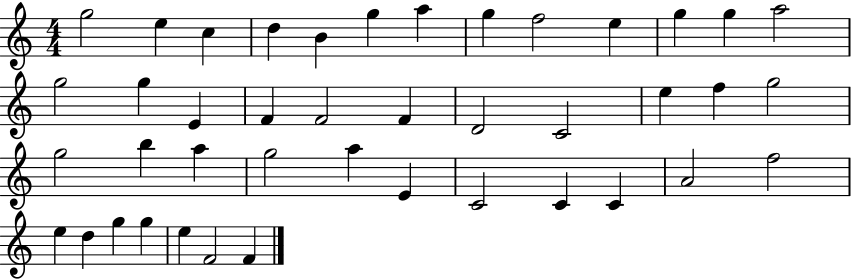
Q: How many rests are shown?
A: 0